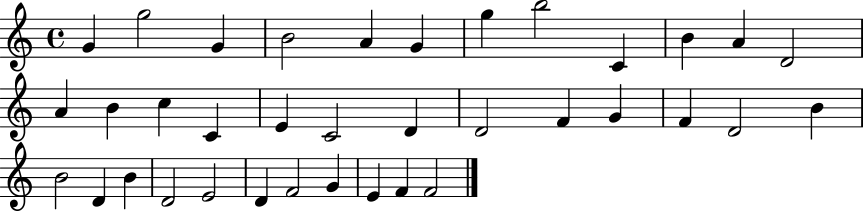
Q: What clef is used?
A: treble